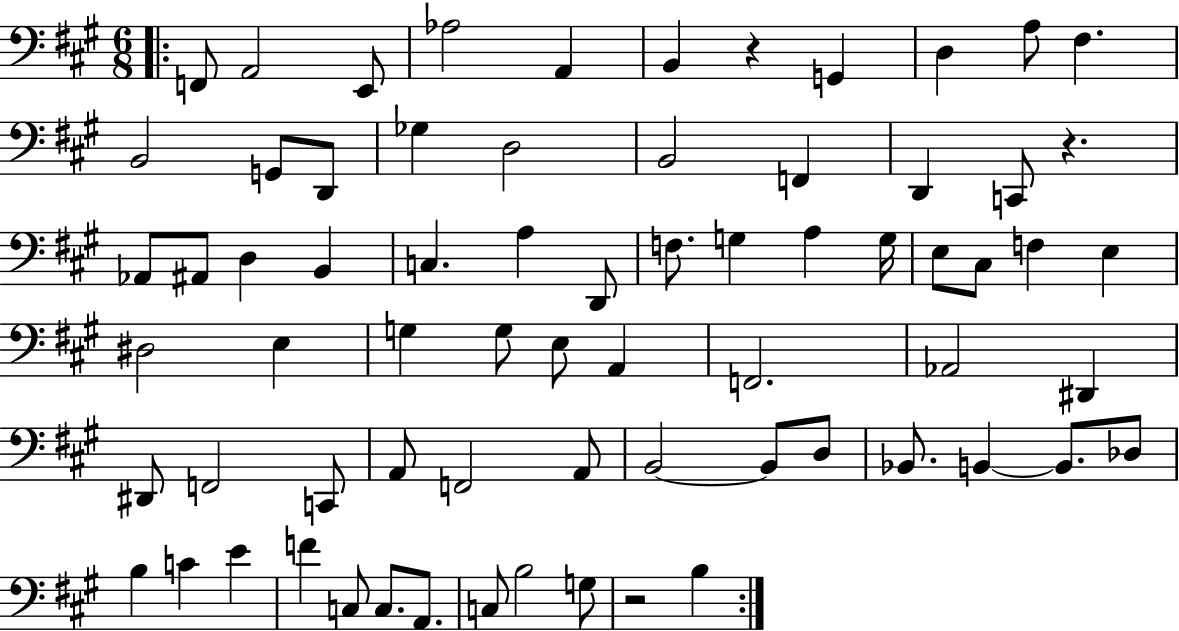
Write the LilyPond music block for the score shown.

{
  \clef bass
  \numericTimeSignature
  \time 6/8
  \key a \major
  \repeat volta 2 { \bar ".|:" f,8 a,2 e,8 | aes2 a,4 | b,4 r4 g,4 | d4 a8 fis4. | \break b,2 g,8 d,8 | ges4 d2 | b,2 f,4 | d,4 c,8 r4. | \break aes,8 ais,8 d4 b,4 | c4. a4 d,8 | f8. g4 a4 g16 | e8 cis8 f4 e4 | \break dis2 e4 | g4 g8 e8 a,4 | f,2. | aes,2 dis,4 | \break dis,8 f,2 c,8 | a,8 f,2 a,8 | b,2~ b,8 d8 | bes,8. b,4~ b,8. des8 | \break b4 c'4 e'4 | f'4 c8 c8. a,8. | c8 b2 g8 | r2 b4 | \break }
}